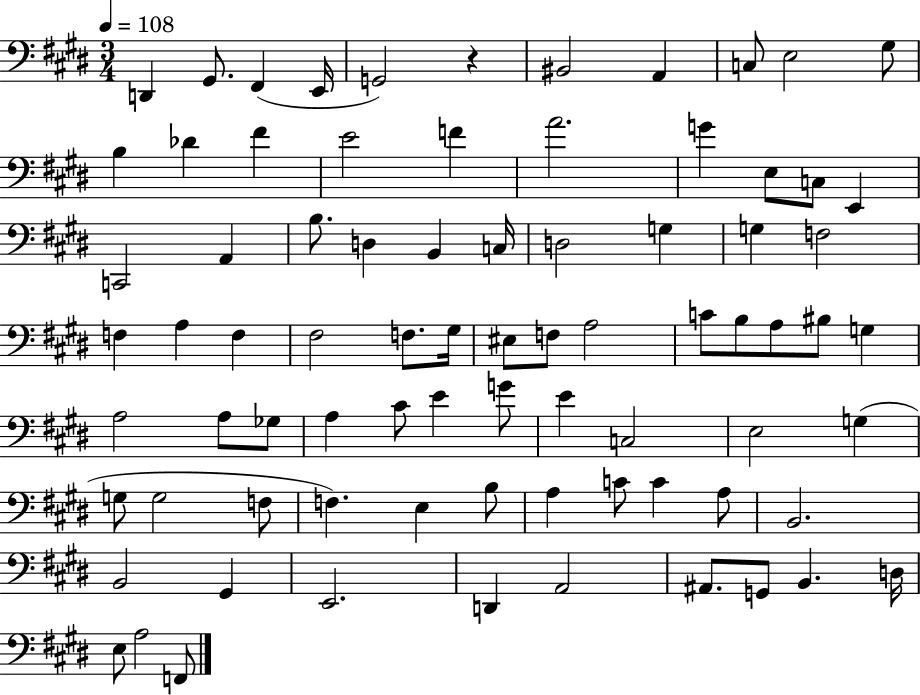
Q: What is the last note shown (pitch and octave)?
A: F2